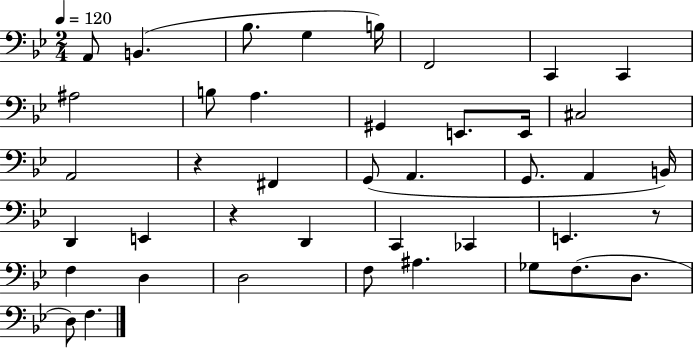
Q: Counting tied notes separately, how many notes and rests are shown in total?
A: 41